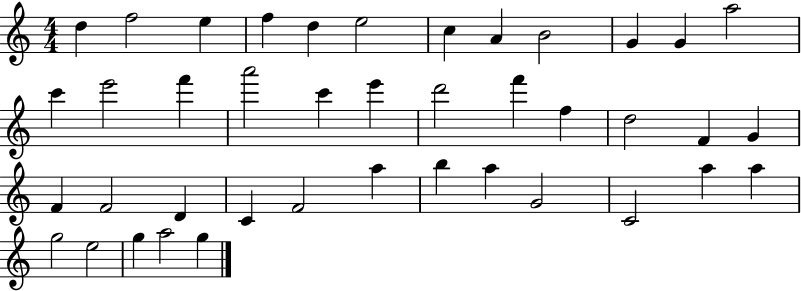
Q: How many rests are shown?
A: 0